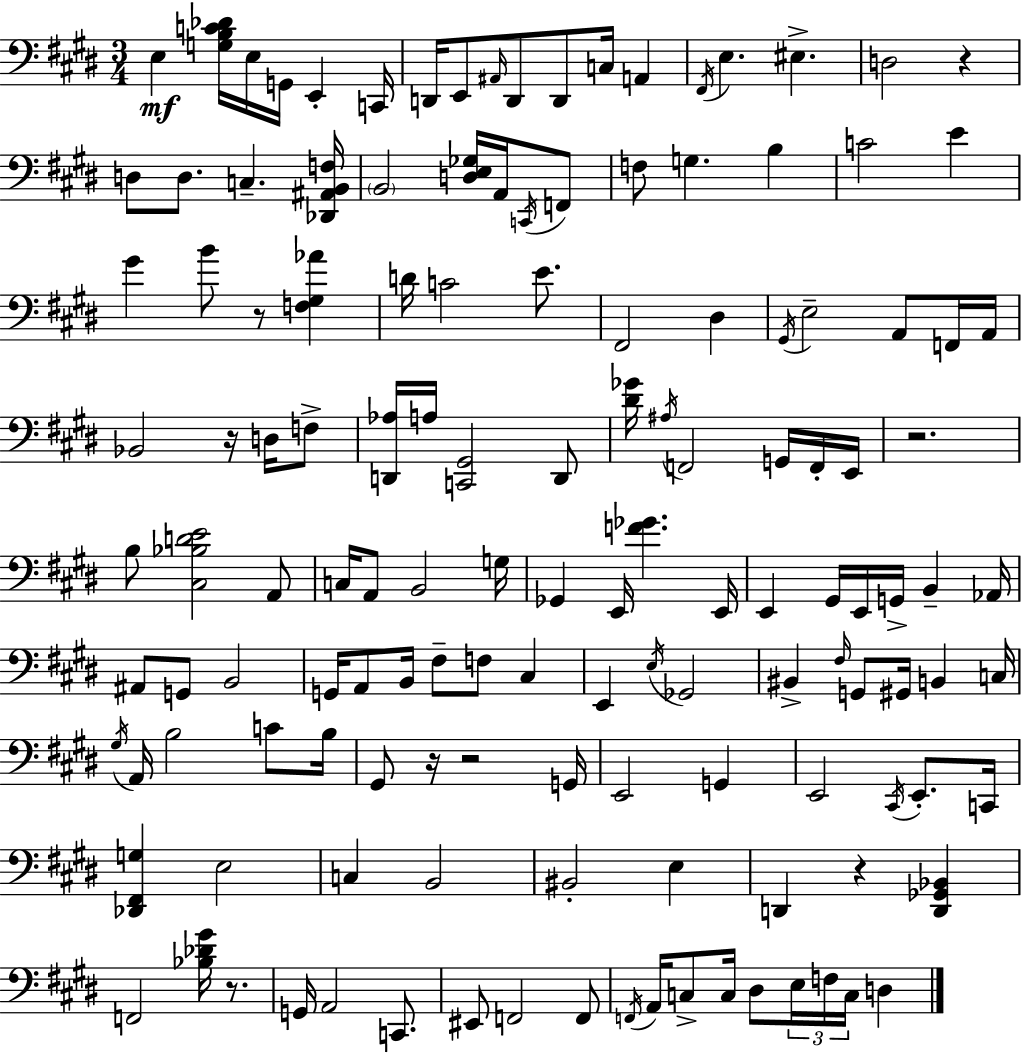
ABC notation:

X:1
T:
M:3/4
L:1/8
K:E clef=bass
!mf!E,2 [=G,B,=C_D]/2 E,/2 =G,,/2 .E,,2 =C,,/2 | =D,,/2 E,, {^A,,/2} =D,, =D,, =C,/2 =A,,2 | {/F,,/2} E,3 !accent!^E,3 | =D,4 z2 |
=D, =D,3/2 !tenuto!=C,3 [_D,,^A,,B,,=F,]/2 | B,,4 [=D,E,_G,]/2 A,,/2 {/=C,,/2} =F,, | =F, =G,3 B,2 | =C4 E2 |
G2 B z [=F,G,_A]2 | =D/2 =C4 E3/2 | F,,4 D,2 | {/G,,/2} !tenuto!E,4 A,, =F,,/2 A,,/2 |
_B,,4 z/2 =D,/2 !accent!=F, | [=D,,_A,]/2 =A,/2 [=C,,G,,]4 =D,, | [D_G]/2 {/^A,/2} =F,,4 =G,,/2 .=F,,/2 E,,/2 | z6 |
B, [C,_B,=DE]4 A,, | =C,/2 A,, B,,4 =G,/2 | _G,,2 E,,/2 [=F_G]3 E,,/2 | E,,2 G,,/2 E,,/2 !accent!=G,,/2 !tenuto!B,,2 _A,,/2 |
^A,, =G,, B,,4 | =G,,/2 A,, B,,/2 !tenuto!F, =F, C,2 | E,,2 {/E,/2} _G,,4 | !accent!^B,,2 {F,/2} =G,, ^G,,/2 =B,,2 =C,/2 |
{/G,/2} A,,/2 B,4 =C B,/2 | G,, z/2 z4 =G,,/2 | E,,4 =G,,2 | E,,4 {/C,,/2} .E,,3/2 =C,,/2 |
[_D,,F,,=G,]2 E,4 | =C,2 B,,4 | .^B,,4 E,2 | =D,,2 z2 [=D,,_G,,_B,,]2 |
=F,,4 [_B,_DG]/2 z3/2 | =G,,/2 A,,4 =C,,3/2 | ^E,, =F,,4 =F,, | {/=F,,/2} A,,/2 !accent!=C, =C,/2 D, (3E,/2 =F,/2 =C,/2 =D,2 |]